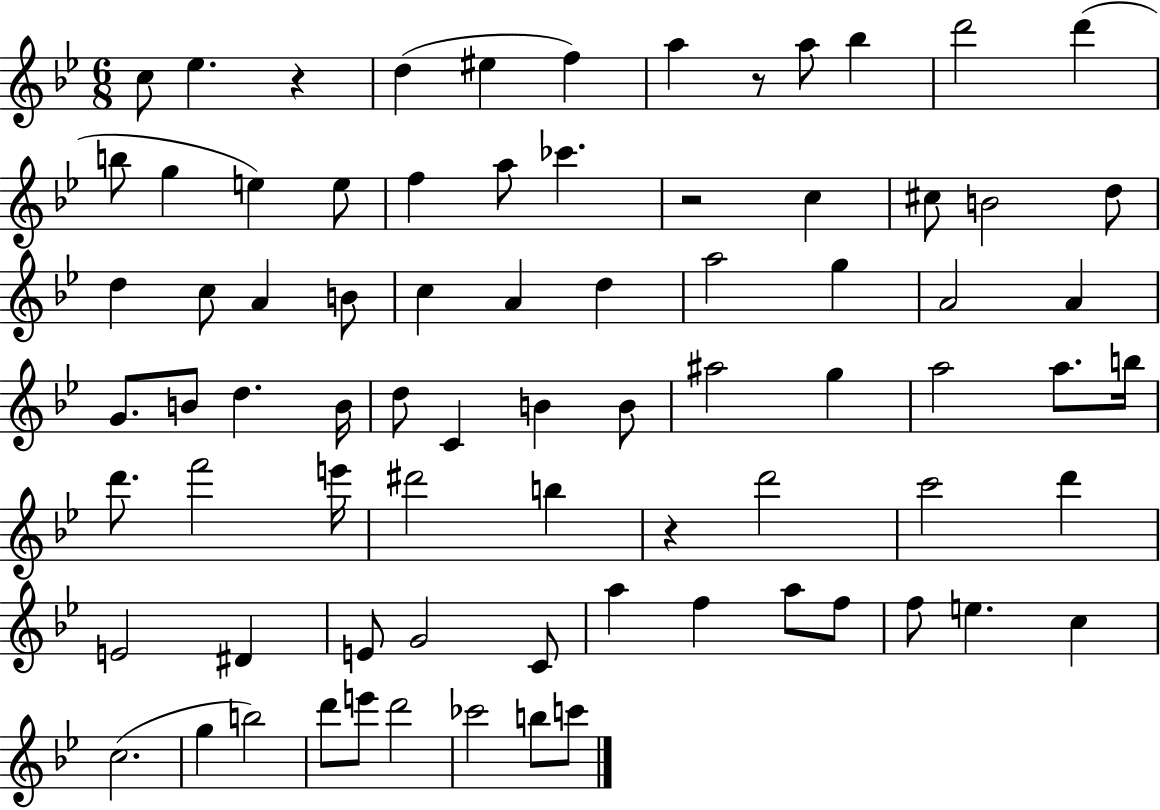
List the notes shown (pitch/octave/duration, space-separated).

C5/e Eb5/q. R/q D5/q E#5/q F5/q A5/q R/e A5/e Bb5/q D6/h D6/q B5/e G5/q E5/q E5/e F5/q A5/e Cb6/q. R/h C5/q C#5/e B4/h D5/e D5/q C5/e A4/q B4/e C5/q A4/q D5/q A5/h G5/q A4/h A4/q G4/e. B4/e D5/q. B4/s D5/e C4/q B4/q B4/e A#5/h G5/q A5/h A5/e. B5/s D6/e. F6/h E6/s D#6/h B5/q R/q D6/h C6/h D6/q E4/h D#4/q E4/e G4/h C4/e A5/q F5/q A5/e F5/e F5/e E5/q. C5/q C5/h. G5/q B5/h D6/e E6/e D6/h Cb6/h B5/e C6/e